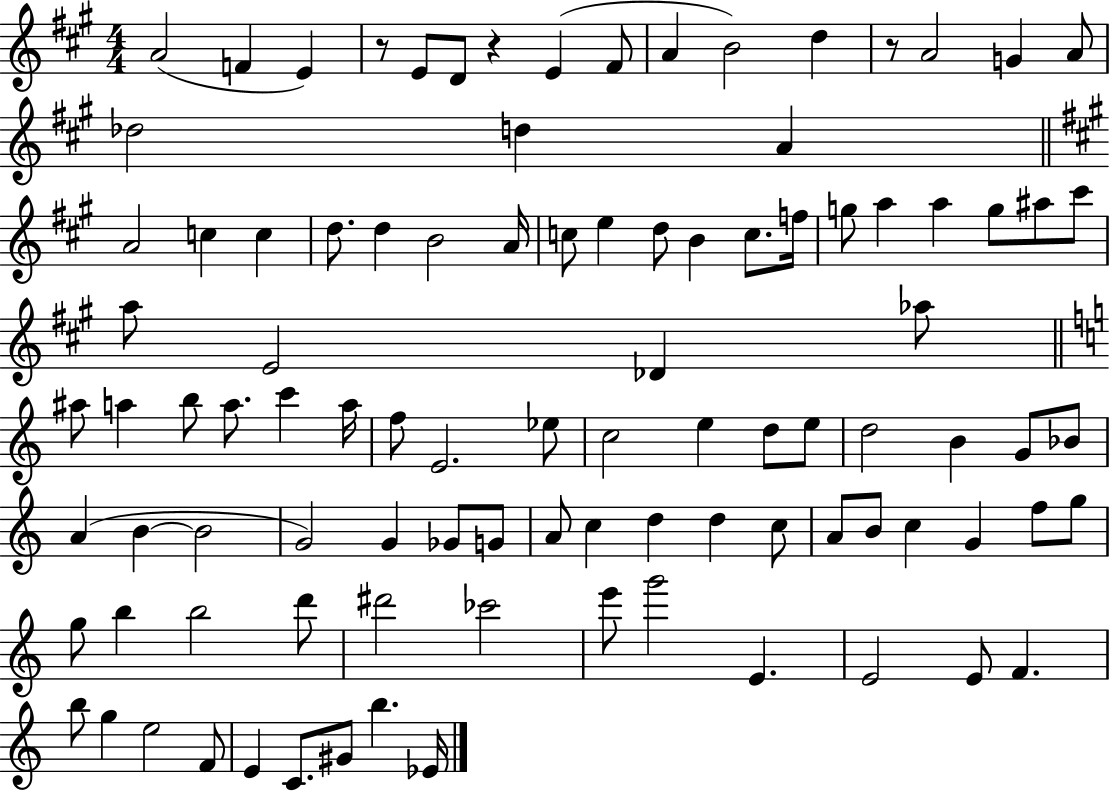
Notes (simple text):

A4/h F4/q E4/q R/e E4/e D4/e R/q E4/q F#4/e A4/q B4/h D5/q R/e A4/h G4/q A4/e Db5/h D5/q A4/q A4/h C5/q C5/q D5/e. D5/q B4/h A4/s C5/e E5/q D5/e B4/q C5/e. F5/s G5/e A5/q A5/q G5/e A#5/e C#6/e A5/e E4/h Db4/q Ab5/e A#5/e A5/q B5/e A5/e. C6/q A5/s F5/e E4/h. Eb5/e C5/h E5/q D5/e E5/e D5/h B4/q G4/e Bb4/e A4/q B4/q B4/h G4/h G4/q Gb4/e G4/e A4/e C5/q D5/q D5/q C5/e A4/e B4/e C5/q G4/q F5/e G5/e G5/e B5/q B5/h D6/e D#6/h Cb6/h E6/e G6/h E4/q. E4/h E4/e F4/q. B5/e G5/q E5/h F4/e E4/q C4/e. G#4/e B5/q. Eb4/s